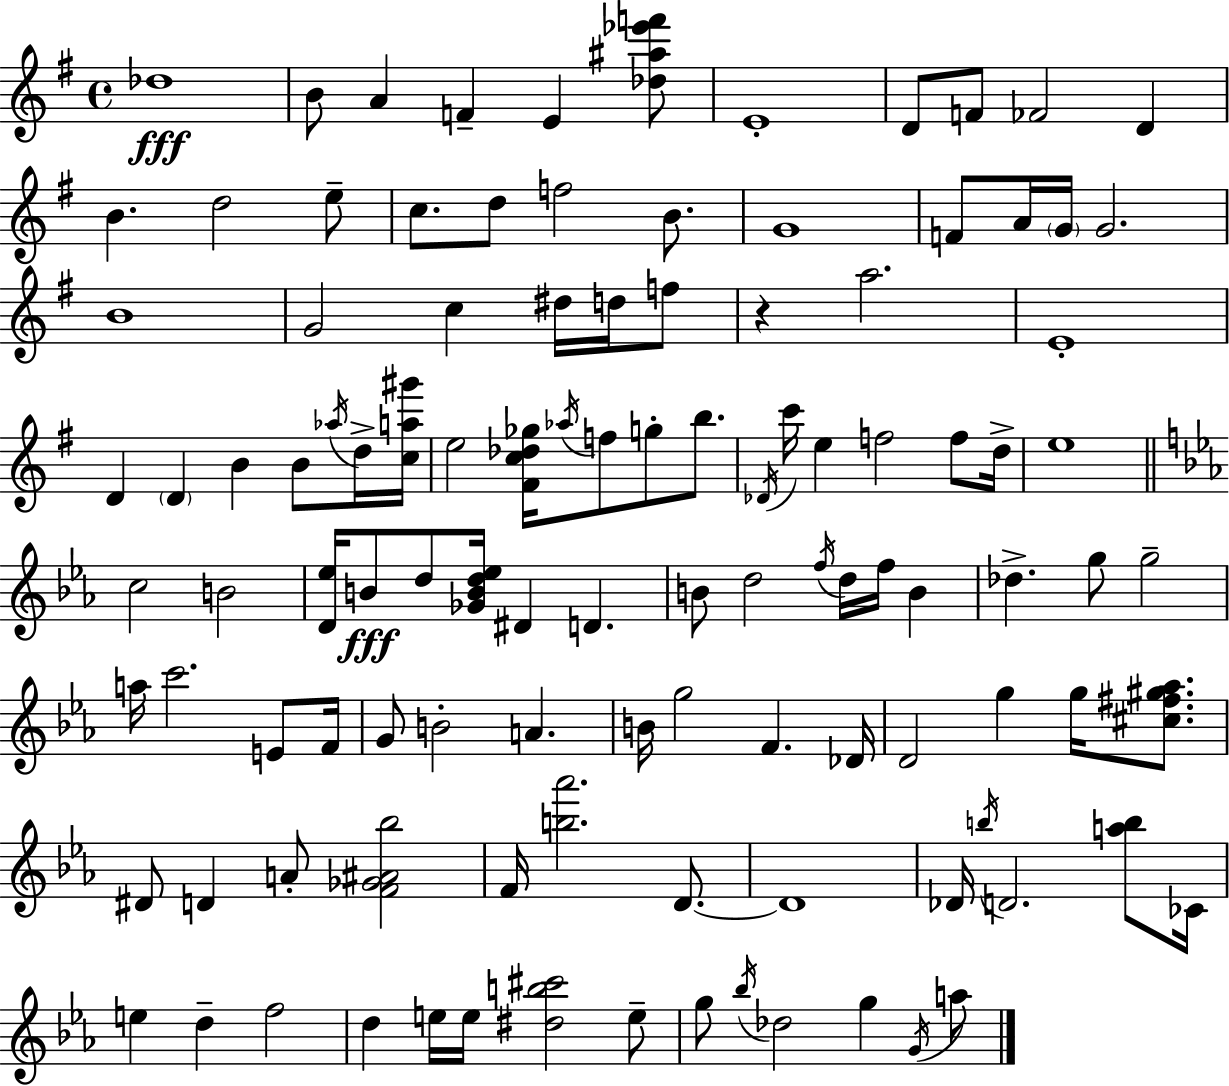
X:1
T:
M:C
L:1/8
K:G
!fff!_d8 | B A2 !tenuto!=F2 E2 [_d^a_e'=f'] | .E8 | D =F _F4 D2 |
B3 d4 !tenuto!e | c3/2 d =f4 B3/2 | G8 | =F A/2 G/2 G6 |
B8 | G4 c2 ^d/2 =d/2 =f | z2 a6 | .E8 |
D2 D2 B2 B {/_a/2} !accent!d/2 [c=a^g']/2 | e4 [Fc_d_g]/2 {/_a/2} =f .=g b3/2 | {/_D/2} c'/2 e2 =f4 =f !accent!=d/2 | e8 ||
K:Eb
c4 =B4 | [De]/2 !fff!=B d [_G=Bde]/2 ^D2 =D3 | =B d4 {/f/2} d/2 f/2 =B2 | !accent!_d3 g !tenuto!g4 |
=a/2 c'6 =E F/2 | G .=B4 =A3 | =B/2 g4 F3 _D/2 | D4 g2 g/2 [^c^f^ga]3/2 |
^D =D2 .=A [F_G^Ab]4 | F/2 [=ba']6 D3/2- | D8 | _D/2 {/=b/2} =D6 [=a=b] _C/2 |
=e2 !tenuto!d2 f4 | d2 =e/2 =e/2 [^d=b^c']4 !tenuto!=e | g {/b/2} _d4 g2 {/G/2} =a |]